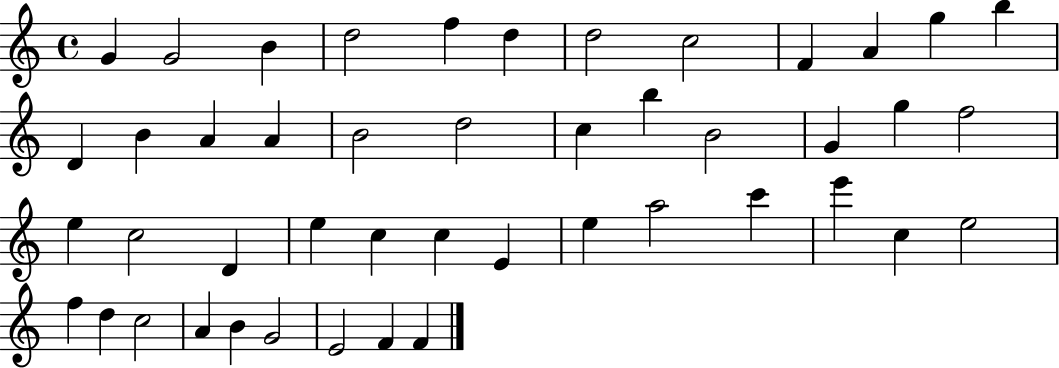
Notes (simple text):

G4/q G4/h B4/q D5/h F5/q D5/q D5/h C5/h F4/q A4/q G5/q B5/q D4/q B4/q A4/q A4/q B4/h D5/h C5/q B5/q B4/h G4/q G5/q F5/h E5/q C5/h D4/q E5/q C5/q C5/q E4/q E5/q A5/h C6/q E6/q C5/q E5/h F5/q D5/q C5/h A4/q B4/q G4/h E4/h F4/q F4/q